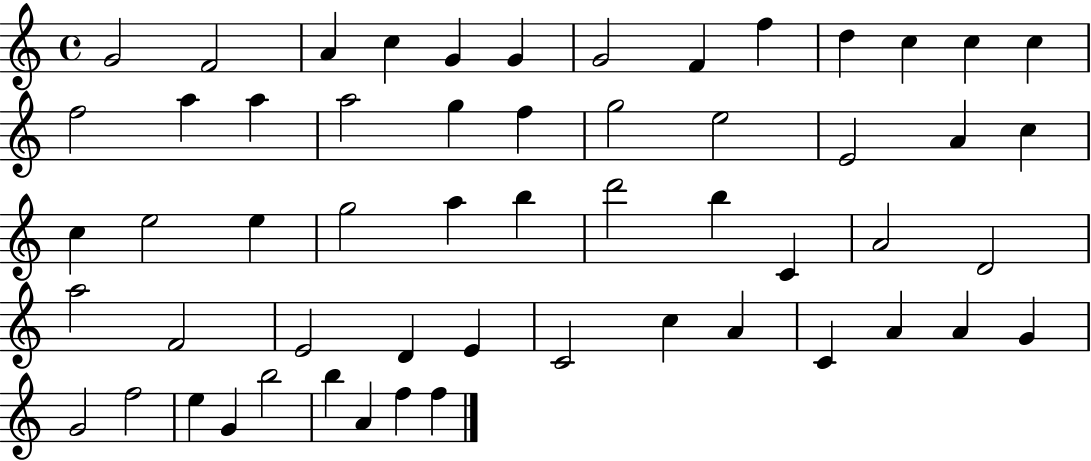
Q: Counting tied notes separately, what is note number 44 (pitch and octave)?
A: C4